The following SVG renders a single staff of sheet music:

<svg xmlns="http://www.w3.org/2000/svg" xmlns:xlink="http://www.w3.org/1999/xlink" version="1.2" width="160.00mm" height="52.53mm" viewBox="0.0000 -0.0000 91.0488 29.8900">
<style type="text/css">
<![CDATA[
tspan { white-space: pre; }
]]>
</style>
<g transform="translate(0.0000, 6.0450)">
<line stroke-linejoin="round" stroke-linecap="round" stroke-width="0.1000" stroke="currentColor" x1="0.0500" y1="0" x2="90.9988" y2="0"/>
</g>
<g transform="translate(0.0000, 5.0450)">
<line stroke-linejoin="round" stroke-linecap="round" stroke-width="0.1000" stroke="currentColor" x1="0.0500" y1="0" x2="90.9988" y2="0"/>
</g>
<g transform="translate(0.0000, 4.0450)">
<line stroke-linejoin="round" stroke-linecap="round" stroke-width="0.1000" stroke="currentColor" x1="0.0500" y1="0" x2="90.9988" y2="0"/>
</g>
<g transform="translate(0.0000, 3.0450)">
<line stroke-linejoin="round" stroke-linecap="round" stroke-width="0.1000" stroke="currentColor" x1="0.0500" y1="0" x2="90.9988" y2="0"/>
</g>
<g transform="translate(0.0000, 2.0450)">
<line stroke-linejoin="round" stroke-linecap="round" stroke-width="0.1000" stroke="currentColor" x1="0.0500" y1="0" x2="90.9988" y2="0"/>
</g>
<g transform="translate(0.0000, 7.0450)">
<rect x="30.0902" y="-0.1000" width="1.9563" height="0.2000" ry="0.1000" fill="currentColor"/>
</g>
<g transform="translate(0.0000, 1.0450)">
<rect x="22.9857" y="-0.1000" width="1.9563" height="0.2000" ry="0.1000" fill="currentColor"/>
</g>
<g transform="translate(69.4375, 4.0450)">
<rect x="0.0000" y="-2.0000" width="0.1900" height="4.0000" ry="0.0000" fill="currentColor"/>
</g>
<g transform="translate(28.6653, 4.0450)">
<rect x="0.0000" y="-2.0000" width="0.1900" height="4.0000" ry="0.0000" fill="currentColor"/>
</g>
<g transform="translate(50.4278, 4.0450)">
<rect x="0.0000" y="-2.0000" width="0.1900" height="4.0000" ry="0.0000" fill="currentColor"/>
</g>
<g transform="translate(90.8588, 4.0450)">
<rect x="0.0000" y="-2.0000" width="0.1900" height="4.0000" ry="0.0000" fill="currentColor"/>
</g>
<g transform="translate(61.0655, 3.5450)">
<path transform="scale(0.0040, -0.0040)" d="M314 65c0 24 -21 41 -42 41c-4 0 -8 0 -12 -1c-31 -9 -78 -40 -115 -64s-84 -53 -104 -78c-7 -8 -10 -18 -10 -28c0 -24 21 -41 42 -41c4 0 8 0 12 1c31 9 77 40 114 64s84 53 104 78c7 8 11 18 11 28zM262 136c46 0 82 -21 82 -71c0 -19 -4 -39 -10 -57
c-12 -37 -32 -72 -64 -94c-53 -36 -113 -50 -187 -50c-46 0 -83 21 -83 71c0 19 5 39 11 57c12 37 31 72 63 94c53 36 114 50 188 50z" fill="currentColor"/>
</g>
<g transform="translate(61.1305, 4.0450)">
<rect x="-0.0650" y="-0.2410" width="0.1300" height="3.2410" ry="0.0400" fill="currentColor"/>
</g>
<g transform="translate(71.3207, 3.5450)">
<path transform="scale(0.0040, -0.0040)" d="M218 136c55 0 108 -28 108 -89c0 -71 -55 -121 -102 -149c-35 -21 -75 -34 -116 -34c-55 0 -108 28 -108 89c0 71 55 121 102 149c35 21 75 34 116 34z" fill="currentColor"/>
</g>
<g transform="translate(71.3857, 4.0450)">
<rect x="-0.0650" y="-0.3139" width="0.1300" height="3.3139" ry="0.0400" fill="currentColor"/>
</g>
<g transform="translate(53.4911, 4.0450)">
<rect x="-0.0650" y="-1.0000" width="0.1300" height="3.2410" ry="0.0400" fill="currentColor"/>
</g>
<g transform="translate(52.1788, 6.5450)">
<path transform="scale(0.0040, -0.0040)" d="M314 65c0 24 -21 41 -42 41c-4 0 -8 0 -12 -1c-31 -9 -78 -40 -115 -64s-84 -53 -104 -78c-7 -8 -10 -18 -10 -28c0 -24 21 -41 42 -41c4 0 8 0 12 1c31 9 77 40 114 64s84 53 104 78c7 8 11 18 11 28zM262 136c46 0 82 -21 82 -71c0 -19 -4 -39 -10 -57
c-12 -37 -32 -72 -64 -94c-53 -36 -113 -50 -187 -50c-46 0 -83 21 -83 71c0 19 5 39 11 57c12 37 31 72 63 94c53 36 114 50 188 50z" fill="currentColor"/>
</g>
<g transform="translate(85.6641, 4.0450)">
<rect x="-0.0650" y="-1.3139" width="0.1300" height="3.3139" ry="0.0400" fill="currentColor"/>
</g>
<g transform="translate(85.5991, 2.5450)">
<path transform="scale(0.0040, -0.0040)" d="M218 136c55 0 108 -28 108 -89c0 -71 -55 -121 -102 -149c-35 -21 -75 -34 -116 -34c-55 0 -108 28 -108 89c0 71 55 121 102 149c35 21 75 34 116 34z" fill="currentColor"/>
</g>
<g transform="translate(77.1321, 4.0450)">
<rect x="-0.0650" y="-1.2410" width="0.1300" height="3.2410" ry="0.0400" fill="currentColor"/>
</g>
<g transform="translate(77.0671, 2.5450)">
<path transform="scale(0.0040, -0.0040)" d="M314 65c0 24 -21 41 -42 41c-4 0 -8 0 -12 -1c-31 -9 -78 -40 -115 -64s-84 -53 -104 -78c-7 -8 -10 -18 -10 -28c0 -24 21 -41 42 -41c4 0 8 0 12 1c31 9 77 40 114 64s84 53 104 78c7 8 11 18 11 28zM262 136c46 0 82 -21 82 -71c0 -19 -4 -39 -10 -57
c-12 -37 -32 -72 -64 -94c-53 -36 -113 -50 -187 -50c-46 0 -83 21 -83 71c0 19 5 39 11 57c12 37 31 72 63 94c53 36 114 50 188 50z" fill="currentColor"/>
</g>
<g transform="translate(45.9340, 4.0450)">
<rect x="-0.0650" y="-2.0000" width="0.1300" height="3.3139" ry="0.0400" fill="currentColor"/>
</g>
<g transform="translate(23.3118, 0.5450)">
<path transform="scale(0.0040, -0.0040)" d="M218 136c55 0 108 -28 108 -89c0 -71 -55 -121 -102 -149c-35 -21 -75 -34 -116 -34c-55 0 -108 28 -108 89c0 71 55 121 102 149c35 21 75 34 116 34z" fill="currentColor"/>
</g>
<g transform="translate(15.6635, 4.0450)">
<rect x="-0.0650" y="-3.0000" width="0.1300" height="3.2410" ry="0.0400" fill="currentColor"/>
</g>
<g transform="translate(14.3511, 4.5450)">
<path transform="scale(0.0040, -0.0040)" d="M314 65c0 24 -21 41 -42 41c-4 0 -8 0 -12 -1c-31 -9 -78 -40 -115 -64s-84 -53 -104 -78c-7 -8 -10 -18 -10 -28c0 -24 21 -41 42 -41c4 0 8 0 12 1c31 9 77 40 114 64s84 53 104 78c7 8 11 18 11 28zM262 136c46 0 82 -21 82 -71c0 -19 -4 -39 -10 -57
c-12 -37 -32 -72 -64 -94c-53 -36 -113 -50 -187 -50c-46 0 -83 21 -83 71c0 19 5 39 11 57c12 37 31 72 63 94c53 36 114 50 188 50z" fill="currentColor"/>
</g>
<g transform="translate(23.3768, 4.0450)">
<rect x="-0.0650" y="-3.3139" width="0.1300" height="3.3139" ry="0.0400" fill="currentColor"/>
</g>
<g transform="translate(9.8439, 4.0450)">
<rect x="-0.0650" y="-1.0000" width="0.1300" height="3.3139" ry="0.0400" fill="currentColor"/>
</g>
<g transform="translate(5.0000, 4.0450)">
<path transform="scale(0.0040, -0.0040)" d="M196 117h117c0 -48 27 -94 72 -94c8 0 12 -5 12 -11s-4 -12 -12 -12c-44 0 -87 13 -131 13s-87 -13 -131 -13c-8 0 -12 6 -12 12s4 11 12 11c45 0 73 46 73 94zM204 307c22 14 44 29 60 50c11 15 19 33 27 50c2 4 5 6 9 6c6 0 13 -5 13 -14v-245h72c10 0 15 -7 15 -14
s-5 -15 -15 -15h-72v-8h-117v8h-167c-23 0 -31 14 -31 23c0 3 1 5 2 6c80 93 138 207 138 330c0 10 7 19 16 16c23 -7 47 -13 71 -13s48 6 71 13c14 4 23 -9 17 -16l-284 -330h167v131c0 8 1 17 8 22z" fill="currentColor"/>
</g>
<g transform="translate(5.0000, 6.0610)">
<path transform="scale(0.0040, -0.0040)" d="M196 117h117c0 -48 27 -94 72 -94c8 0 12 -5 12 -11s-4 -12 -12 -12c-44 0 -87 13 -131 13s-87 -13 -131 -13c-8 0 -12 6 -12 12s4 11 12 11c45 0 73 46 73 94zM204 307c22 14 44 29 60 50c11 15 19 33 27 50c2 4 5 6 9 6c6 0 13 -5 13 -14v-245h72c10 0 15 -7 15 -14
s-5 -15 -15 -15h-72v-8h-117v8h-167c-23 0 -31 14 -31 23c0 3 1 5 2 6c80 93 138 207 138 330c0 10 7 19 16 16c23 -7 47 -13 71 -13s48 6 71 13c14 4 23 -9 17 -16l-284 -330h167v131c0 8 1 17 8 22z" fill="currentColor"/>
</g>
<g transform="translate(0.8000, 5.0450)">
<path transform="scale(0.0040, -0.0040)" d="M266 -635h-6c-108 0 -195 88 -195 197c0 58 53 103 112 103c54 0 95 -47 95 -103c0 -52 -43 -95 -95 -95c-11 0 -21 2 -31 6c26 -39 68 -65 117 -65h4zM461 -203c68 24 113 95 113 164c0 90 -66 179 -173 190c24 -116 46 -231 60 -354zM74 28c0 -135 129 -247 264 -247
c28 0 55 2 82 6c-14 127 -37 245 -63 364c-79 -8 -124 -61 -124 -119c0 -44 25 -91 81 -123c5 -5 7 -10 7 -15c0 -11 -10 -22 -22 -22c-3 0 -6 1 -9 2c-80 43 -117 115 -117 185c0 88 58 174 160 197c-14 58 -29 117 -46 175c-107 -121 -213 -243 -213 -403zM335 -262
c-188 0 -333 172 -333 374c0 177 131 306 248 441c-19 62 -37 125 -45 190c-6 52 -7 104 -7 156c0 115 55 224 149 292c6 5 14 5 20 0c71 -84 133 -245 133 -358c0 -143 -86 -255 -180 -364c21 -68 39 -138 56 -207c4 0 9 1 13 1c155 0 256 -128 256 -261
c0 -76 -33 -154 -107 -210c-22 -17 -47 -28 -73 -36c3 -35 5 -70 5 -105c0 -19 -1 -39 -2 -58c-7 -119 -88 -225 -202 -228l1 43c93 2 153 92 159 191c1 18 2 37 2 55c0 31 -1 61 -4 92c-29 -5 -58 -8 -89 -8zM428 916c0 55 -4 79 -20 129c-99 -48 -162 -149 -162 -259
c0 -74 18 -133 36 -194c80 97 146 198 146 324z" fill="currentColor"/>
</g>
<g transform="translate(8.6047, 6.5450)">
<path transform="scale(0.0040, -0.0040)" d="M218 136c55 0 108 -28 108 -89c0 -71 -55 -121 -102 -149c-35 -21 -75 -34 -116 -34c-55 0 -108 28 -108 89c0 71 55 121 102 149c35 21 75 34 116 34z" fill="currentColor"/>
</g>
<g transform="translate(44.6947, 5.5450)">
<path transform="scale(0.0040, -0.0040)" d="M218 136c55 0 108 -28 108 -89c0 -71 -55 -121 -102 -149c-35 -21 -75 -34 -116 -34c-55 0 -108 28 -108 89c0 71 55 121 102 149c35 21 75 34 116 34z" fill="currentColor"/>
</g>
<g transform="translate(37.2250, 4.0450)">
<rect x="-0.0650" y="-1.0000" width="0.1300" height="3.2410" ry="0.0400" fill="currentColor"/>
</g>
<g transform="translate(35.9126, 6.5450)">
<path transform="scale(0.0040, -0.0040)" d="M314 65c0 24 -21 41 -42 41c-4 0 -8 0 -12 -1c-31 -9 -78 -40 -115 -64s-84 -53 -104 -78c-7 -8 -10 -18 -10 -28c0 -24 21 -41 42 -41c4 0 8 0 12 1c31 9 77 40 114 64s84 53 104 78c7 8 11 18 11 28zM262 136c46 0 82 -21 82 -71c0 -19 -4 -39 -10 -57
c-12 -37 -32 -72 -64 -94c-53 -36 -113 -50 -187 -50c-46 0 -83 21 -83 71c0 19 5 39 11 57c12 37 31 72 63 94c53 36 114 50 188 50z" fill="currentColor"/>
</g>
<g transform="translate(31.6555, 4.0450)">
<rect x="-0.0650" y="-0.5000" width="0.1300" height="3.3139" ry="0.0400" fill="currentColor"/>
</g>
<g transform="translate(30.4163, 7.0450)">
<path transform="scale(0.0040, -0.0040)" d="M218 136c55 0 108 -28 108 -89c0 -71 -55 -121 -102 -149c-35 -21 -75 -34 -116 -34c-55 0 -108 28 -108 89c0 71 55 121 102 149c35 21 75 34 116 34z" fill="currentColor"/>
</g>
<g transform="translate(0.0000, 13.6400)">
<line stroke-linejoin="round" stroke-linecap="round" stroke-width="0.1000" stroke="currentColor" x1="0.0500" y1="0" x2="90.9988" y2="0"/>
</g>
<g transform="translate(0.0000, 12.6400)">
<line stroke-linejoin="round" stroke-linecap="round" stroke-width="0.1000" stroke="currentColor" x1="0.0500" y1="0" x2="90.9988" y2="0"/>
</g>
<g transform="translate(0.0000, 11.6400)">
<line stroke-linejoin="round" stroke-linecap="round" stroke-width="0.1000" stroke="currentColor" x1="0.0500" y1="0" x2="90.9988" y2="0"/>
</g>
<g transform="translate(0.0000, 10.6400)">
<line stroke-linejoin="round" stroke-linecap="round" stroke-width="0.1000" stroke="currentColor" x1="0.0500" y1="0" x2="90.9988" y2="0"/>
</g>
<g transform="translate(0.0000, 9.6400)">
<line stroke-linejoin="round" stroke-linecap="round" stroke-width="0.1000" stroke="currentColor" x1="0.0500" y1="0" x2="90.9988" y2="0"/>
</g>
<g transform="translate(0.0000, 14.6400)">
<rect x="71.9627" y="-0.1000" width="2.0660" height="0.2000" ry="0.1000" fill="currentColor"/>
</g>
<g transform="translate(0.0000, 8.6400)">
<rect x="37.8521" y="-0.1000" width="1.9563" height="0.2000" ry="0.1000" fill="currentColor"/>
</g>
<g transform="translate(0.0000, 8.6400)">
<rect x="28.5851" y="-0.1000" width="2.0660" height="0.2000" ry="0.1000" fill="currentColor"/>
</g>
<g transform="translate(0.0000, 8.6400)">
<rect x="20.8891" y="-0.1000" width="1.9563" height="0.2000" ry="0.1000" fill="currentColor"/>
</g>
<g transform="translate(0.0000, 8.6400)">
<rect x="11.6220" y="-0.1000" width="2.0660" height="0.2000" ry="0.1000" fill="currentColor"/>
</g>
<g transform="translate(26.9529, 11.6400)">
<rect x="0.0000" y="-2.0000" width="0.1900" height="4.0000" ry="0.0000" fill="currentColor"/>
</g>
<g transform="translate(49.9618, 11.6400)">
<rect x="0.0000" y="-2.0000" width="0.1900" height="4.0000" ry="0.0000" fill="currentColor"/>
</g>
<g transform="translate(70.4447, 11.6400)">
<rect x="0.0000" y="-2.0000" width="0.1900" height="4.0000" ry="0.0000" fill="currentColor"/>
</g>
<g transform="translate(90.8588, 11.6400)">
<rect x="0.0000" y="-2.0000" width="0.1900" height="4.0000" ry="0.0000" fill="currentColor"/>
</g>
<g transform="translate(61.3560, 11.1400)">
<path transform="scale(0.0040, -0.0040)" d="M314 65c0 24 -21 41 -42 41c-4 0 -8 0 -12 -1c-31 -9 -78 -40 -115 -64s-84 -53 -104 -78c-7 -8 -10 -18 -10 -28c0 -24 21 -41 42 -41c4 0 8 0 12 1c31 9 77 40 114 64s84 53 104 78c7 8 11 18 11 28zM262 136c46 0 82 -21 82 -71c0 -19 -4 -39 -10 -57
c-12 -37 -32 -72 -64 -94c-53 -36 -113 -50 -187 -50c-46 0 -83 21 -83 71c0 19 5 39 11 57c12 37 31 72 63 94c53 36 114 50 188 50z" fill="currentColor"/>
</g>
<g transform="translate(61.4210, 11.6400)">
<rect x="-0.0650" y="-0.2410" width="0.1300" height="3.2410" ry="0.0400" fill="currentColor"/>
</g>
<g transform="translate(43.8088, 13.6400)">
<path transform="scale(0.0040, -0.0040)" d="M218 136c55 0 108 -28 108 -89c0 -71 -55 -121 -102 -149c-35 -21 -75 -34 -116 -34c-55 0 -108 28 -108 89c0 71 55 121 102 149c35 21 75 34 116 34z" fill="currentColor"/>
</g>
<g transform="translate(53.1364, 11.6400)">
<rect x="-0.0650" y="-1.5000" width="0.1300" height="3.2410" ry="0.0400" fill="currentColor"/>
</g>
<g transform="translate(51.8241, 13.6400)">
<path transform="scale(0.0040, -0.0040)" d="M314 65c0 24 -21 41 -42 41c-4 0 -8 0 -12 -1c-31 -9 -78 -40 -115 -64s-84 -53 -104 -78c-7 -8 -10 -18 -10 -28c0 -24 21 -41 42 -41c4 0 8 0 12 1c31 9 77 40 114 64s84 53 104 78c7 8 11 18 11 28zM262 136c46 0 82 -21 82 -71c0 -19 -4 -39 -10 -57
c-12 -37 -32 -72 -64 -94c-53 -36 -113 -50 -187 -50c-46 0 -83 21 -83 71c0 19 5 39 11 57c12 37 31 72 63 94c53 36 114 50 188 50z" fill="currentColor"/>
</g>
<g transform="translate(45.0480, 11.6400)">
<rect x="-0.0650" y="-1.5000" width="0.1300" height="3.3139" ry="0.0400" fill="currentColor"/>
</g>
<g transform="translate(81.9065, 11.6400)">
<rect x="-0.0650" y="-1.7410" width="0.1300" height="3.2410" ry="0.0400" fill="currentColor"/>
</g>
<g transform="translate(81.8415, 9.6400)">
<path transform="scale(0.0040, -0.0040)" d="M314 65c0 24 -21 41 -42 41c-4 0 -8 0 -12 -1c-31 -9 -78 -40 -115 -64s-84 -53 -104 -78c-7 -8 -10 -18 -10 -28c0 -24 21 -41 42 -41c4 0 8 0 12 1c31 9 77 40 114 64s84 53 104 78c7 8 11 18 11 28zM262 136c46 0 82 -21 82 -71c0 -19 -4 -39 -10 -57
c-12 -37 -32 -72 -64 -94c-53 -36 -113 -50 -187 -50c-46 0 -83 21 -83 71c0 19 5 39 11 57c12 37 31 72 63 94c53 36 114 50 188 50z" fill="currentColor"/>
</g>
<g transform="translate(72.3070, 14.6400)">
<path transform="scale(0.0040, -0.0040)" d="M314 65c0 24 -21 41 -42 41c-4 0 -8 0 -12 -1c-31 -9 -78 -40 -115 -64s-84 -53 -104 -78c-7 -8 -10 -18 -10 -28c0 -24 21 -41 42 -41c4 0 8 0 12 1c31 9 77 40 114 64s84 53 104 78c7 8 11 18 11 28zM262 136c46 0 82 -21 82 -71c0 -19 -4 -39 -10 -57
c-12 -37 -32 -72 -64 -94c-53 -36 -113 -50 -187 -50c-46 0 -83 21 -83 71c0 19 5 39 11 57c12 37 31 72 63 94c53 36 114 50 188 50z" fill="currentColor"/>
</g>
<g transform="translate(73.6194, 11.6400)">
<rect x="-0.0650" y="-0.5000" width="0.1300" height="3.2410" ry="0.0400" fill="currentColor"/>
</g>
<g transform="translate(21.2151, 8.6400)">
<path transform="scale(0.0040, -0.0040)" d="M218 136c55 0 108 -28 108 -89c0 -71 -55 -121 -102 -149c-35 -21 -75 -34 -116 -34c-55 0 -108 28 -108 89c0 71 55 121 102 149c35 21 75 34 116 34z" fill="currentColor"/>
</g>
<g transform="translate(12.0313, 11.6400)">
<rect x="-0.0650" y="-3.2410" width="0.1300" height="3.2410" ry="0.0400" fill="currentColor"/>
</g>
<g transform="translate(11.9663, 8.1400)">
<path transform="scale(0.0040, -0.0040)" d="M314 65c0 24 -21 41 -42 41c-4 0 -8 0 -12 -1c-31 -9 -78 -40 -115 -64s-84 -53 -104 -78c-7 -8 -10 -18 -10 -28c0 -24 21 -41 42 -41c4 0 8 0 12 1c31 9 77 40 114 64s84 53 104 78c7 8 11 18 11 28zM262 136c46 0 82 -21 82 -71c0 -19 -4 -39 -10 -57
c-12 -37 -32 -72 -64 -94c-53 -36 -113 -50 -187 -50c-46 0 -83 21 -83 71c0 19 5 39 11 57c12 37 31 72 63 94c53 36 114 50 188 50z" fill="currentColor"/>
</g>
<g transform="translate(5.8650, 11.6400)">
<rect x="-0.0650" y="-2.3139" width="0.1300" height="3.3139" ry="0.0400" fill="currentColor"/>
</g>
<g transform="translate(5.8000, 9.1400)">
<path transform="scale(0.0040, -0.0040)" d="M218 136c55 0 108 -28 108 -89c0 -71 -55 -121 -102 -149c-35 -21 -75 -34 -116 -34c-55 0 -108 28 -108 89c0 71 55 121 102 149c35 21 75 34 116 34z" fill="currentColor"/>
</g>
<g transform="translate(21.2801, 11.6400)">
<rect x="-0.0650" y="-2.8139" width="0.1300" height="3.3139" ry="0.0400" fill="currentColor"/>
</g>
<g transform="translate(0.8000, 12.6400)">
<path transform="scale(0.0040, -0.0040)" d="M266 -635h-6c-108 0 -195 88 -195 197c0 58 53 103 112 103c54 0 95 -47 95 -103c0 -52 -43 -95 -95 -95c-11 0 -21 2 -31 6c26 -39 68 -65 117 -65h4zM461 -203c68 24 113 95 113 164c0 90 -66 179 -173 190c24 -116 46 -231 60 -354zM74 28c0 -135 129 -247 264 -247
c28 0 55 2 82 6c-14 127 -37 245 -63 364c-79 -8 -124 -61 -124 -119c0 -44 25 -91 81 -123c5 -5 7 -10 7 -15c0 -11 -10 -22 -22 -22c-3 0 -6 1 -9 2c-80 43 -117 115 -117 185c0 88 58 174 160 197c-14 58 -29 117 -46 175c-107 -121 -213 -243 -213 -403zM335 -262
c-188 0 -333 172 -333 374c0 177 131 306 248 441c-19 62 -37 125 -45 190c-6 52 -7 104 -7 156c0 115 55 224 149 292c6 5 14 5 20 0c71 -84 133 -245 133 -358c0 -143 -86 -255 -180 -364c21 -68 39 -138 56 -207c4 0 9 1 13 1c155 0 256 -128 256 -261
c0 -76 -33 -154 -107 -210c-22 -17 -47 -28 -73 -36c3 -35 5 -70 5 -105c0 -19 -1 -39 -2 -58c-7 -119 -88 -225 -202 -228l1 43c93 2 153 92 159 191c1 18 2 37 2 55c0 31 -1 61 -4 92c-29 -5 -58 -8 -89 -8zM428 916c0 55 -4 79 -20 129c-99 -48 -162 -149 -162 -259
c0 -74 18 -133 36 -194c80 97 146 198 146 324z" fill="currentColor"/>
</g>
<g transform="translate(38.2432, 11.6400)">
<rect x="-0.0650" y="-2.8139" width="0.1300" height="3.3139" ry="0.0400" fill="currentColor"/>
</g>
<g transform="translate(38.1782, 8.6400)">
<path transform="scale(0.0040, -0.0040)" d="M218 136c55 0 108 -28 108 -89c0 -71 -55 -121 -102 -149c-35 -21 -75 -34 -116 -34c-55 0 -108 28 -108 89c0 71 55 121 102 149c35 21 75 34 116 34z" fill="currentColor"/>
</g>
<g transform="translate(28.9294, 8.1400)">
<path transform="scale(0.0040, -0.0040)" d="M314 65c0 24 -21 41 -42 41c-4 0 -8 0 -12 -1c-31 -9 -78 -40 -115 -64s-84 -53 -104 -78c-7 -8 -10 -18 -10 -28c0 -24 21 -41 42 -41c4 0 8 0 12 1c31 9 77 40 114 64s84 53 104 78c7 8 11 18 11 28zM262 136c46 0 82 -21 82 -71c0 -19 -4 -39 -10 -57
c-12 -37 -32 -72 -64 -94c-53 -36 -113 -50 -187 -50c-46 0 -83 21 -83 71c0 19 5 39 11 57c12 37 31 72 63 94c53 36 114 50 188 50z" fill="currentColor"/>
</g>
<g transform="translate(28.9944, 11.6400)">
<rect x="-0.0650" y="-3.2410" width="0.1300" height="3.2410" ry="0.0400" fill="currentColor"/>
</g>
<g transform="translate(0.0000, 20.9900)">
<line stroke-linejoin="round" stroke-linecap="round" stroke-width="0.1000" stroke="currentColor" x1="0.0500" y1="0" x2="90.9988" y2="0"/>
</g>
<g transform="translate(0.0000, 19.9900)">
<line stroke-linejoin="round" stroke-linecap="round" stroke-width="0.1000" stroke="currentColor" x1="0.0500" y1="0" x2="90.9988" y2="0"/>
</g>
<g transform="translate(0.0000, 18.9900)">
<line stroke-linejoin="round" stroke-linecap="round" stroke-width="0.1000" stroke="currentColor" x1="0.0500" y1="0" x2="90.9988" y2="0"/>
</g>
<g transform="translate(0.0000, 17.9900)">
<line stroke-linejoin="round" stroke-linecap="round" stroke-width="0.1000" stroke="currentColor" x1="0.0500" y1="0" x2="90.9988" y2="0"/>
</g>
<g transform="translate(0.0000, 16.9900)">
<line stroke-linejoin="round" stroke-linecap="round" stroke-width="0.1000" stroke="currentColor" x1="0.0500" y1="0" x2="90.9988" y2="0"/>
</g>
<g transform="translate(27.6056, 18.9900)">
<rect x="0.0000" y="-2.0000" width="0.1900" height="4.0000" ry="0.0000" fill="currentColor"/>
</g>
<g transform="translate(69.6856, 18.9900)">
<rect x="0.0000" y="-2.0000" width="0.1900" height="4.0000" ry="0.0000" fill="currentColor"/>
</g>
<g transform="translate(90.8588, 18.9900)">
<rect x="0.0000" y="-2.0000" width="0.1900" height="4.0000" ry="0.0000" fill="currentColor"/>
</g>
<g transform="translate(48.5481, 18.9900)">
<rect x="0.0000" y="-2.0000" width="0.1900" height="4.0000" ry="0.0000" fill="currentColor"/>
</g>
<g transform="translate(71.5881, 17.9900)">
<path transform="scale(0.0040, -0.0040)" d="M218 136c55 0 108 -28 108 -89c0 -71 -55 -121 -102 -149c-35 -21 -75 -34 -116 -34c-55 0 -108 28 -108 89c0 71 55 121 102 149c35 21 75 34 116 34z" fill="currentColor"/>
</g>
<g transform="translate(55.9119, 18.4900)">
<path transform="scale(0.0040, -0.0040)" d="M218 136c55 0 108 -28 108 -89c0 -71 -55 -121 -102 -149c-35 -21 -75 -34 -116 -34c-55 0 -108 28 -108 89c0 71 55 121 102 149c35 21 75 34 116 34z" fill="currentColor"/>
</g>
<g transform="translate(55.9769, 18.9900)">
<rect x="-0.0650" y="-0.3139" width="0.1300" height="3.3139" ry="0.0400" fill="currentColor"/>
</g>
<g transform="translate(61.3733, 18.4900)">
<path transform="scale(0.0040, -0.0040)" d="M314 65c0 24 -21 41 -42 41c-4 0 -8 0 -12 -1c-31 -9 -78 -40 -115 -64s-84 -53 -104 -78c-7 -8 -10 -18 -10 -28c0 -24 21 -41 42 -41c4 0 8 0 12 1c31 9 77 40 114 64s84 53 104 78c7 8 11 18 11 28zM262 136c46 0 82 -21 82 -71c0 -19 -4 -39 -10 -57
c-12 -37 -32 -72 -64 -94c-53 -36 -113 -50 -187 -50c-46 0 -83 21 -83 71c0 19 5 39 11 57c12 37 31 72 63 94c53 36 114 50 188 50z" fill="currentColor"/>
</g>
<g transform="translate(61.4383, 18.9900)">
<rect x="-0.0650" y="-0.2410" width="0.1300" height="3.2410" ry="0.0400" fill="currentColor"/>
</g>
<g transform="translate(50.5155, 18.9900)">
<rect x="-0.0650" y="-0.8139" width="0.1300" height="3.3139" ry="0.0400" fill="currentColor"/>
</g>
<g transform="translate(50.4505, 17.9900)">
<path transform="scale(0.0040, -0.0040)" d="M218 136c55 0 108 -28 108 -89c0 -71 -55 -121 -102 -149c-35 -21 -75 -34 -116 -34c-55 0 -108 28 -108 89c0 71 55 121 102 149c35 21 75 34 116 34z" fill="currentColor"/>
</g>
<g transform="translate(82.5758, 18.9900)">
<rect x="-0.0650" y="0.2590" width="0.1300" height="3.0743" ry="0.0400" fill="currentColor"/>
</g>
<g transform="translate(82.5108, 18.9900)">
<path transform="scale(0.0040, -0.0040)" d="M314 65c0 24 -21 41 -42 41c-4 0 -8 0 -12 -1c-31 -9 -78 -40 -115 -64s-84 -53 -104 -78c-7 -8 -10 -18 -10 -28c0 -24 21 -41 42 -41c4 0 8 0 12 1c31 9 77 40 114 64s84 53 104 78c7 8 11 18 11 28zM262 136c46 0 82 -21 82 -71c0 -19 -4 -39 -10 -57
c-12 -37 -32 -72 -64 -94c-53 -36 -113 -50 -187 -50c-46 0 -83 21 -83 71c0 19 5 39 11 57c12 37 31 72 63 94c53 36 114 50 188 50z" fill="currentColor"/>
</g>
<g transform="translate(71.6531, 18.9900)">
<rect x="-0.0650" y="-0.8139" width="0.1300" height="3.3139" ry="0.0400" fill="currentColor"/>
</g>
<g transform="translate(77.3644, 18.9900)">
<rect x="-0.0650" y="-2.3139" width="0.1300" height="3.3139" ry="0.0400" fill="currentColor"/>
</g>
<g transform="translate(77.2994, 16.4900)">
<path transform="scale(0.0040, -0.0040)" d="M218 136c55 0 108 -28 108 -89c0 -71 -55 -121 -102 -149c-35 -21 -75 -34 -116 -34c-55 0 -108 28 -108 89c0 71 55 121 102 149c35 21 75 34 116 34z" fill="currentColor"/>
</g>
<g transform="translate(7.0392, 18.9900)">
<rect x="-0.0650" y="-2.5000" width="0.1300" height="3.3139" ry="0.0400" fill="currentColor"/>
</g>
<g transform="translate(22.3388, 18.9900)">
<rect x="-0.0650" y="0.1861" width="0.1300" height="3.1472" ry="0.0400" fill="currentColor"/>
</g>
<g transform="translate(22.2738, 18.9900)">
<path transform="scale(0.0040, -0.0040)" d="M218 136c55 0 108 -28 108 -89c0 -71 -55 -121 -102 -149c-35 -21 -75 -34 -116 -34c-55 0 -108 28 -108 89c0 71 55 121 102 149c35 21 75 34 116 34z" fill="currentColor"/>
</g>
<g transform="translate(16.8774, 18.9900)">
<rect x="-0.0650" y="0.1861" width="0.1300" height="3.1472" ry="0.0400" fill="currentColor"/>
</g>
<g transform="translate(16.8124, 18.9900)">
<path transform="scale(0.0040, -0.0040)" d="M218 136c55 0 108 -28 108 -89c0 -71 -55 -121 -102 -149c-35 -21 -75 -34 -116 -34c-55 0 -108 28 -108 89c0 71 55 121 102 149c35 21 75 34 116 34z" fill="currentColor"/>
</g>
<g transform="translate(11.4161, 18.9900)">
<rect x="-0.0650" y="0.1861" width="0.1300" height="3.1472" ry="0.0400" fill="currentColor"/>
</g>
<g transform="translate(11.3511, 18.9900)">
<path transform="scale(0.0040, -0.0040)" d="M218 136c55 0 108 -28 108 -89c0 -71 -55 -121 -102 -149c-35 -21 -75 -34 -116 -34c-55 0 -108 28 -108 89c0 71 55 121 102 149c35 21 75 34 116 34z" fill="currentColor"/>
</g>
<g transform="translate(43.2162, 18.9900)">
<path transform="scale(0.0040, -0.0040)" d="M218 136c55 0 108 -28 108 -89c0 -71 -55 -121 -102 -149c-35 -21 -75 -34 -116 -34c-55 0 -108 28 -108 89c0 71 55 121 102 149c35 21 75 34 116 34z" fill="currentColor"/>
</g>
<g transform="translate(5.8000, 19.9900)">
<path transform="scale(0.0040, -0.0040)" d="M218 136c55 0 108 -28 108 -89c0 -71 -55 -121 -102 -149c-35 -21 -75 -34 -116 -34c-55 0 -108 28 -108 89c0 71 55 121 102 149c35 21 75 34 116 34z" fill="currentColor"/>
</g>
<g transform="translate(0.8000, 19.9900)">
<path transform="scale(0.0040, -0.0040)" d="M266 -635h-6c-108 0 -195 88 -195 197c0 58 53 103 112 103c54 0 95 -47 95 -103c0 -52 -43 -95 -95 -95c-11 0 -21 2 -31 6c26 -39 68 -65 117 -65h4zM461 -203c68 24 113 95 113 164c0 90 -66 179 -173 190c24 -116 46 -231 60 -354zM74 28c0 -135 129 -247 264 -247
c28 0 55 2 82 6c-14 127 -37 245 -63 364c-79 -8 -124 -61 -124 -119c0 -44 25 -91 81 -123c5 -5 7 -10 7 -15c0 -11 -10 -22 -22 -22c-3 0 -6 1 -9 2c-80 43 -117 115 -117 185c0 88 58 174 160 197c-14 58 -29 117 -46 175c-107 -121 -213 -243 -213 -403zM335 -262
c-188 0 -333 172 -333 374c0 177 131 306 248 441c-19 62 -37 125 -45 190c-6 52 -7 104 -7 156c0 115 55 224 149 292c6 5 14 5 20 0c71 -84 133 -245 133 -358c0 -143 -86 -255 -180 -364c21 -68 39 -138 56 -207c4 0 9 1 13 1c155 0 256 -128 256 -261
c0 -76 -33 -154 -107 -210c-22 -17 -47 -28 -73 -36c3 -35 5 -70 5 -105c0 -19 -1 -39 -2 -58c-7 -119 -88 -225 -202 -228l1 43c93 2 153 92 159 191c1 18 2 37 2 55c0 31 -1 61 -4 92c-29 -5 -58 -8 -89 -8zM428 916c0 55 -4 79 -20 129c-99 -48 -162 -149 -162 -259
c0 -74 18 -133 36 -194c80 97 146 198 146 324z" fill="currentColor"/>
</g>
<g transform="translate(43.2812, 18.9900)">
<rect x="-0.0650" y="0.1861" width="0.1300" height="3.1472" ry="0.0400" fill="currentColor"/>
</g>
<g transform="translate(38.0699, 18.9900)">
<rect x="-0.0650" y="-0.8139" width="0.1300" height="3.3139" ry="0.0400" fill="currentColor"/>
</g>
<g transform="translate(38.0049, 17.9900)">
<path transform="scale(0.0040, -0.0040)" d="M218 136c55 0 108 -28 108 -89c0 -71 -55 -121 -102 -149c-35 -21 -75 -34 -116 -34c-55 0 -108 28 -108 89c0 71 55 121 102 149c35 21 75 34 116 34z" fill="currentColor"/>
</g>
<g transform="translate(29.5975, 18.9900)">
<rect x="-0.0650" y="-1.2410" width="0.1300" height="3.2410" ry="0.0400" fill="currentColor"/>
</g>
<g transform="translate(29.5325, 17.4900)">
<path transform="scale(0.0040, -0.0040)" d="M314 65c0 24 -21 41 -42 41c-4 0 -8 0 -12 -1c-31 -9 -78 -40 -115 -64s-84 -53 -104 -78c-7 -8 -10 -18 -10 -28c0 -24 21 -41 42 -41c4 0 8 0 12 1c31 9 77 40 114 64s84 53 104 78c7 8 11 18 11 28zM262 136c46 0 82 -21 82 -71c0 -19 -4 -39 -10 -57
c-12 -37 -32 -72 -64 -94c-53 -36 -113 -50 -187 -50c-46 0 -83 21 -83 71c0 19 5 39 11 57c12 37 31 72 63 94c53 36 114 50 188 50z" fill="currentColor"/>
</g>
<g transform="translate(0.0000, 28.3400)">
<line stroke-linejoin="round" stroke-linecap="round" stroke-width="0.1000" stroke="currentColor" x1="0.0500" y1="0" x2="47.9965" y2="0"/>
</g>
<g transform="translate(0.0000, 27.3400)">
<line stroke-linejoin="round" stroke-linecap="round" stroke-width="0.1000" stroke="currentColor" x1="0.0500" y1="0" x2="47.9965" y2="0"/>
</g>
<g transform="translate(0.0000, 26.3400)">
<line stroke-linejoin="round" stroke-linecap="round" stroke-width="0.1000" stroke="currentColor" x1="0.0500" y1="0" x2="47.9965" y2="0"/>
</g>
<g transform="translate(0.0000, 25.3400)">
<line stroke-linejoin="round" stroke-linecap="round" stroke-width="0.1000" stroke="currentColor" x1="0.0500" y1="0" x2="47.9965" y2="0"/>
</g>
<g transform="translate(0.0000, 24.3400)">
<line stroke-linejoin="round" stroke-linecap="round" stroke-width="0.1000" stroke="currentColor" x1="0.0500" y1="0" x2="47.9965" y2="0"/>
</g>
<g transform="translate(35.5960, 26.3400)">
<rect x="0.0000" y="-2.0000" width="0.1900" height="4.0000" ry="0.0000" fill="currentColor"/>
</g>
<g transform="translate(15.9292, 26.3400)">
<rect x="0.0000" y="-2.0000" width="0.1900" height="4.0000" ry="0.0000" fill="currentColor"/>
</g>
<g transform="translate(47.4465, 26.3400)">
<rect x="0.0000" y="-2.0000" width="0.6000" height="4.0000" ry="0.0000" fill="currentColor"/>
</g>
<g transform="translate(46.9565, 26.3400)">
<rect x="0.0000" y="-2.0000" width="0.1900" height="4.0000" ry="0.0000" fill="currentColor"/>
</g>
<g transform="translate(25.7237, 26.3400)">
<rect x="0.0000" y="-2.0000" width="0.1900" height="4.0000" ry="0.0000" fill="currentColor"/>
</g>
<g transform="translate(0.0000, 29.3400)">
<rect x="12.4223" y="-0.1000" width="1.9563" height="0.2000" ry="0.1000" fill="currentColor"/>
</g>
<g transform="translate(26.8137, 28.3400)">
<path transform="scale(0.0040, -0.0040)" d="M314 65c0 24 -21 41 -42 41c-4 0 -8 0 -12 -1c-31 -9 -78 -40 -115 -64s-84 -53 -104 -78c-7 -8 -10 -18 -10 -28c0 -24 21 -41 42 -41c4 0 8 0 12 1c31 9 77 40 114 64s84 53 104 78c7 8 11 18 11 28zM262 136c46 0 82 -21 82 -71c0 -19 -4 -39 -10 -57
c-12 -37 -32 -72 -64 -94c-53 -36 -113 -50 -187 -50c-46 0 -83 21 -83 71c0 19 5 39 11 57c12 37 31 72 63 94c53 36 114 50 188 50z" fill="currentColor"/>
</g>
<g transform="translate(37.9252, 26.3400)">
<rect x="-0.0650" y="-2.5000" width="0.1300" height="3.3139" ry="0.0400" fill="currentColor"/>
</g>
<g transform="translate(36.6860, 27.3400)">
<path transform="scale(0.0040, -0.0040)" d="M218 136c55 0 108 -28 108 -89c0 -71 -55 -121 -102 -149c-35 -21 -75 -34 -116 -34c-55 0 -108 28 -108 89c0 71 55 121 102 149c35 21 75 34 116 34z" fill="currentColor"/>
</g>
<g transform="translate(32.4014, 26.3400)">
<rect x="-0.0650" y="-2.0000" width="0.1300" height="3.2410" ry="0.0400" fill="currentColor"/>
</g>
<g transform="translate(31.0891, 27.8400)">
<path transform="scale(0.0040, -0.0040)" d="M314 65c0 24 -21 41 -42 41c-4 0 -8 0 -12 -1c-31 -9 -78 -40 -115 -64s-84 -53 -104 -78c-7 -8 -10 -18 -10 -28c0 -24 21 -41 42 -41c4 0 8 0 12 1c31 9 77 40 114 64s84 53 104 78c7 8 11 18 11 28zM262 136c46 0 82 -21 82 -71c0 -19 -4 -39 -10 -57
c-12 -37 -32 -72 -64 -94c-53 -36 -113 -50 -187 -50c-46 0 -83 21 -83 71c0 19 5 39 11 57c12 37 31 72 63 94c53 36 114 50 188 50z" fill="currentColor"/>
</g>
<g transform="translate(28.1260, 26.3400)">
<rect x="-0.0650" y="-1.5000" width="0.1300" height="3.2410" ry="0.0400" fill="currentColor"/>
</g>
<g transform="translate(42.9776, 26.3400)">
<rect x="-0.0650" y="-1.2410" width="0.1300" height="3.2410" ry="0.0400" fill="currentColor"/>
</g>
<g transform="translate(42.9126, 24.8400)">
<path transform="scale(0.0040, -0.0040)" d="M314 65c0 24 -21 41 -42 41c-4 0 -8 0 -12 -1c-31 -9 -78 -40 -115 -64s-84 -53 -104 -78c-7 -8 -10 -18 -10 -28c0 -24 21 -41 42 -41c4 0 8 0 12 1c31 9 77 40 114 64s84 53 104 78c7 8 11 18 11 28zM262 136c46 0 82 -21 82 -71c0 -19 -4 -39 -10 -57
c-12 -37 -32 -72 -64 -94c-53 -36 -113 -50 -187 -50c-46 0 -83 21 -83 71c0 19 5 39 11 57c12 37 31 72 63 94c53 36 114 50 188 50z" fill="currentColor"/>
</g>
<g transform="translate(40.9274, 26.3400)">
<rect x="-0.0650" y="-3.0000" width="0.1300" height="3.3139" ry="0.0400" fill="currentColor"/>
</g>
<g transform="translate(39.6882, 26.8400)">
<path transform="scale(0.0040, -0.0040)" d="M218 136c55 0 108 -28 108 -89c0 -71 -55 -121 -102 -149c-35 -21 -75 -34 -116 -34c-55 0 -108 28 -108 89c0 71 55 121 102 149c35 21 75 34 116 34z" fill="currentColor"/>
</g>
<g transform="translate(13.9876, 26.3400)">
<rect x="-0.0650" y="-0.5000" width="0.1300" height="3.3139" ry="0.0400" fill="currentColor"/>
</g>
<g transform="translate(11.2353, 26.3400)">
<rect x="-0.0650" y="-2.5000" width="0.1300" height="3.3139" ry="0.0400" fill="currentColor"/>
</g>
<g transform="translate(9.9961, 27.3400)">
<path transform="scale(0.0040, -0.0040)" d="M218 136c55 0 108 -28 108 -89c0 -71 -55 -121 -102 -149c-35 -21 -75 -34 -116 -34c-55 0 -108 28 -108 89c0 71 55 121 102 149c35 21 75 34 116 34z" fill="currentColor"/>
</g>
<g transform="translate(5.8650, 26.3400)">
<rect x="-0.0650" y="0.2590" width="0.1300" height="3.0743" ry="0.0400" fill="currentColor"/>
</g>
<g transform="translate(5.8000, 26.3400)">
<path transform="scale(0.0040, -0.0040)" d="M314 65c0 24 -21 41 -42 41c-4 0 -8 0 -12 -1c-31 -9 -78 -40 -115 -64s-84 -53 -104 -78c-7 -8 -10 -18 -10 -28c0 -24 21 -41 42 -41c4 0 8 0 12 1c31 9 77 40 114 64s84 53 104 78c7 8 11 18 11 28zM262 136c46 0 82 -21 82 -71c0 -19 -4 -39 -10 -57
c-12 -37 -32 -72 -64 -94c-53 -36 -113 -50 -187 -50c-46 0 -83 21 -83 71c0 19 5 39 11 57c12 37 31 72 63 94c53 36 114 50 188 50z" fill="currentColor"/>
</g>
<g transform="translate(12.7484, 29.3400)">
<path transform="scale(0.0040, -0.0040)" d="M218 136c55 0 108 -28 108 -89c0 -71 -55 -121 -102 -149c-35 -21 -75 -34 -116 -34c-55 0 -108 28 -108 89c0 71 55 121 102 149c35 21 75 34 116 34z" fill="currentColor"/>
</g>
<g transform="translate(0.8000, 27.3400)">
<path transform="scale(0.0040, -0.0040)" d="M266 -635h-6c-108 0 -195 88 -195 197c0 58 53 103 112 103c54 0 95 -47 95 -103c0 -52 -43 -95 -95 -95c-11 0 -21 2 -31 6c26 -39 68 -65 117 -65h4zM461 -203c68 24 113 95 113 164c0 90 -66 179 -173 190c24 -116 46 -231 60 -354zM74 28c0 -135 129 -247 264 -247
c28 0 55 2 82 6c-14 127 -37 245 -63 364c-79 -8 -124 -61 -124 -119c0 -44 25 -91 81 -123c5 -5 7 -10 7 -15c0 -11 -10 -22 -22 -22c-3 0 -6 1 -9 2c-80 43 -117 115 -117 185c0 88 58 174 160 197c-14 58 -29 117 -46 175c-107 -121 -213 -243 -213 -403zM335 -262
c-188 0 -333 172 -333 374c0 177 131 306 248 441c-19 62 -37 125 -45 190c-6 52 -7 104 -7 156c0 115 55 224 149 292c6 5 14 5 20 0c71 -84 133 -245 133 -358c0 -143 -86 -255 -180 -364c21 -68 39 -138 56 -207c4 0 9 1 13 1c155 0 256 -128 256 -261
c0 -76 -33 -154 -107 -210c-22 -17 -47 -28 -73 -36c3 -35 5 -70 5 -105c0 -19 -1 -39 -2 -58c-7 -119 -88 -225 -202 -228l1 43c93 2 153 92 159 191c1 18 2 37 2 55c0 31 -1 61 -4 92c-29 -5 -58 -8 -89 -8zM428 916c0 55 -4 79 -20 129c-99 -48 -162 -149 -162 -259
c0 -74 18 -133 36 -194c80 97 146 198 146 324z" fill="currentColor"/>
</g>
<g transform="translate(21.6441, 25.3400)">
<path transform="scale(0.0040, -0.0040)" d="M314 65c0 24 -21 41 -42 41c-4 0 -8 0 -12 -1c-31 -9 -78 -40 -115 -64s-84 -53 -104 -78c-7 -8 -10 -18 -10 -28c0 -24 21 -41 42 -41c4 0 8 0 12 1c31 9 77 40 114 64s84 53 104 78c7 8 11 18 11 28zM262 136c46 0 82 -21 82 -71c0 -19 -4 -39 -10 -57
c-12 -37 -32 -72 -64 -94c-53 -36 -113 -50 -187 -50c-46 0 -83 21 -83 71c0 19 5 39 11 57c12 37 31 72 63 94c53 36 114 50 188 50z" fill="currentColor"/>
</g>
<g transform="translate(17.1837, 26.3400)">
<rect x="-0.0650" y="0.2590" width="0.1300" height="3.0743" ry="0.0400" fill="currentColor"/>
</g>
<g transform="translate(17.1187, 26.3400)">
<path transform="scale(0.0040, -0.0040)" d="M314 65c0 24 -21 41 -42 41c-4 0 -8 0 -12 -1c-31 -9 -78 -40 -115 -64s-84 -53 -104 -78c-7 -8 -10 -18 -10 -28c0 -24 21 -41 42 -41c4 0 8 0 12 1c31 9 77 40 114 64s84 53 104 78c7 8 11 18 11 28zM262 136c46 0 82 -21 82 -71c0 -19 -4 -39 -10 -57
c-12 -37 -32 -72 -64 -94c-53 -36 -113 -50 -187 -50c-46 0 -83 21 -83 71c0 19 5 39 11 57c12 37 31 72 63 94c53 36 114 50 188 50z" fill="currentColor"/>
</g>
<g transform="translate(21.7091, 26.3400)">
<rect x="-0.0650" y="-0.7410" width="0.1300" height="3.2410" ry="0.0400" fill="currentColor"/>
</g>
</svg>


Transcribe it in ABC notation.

X:1
T:
M:4/4
L:1/8
K:C
D2 A4 b2 | C2 D4 F2 | D4 c4 | c2 e4 e2 |
g2 b4 a2 | b4 a2 E2 | E4 c4 | C4 f4 |
G2 B2 B2 B2 | e4 d2 B2 | d2 c2 c4 | d2 g2 B4 |
B4 G2 C2 | B4 d4 | E4 F4 | G2 A2 e4 |]